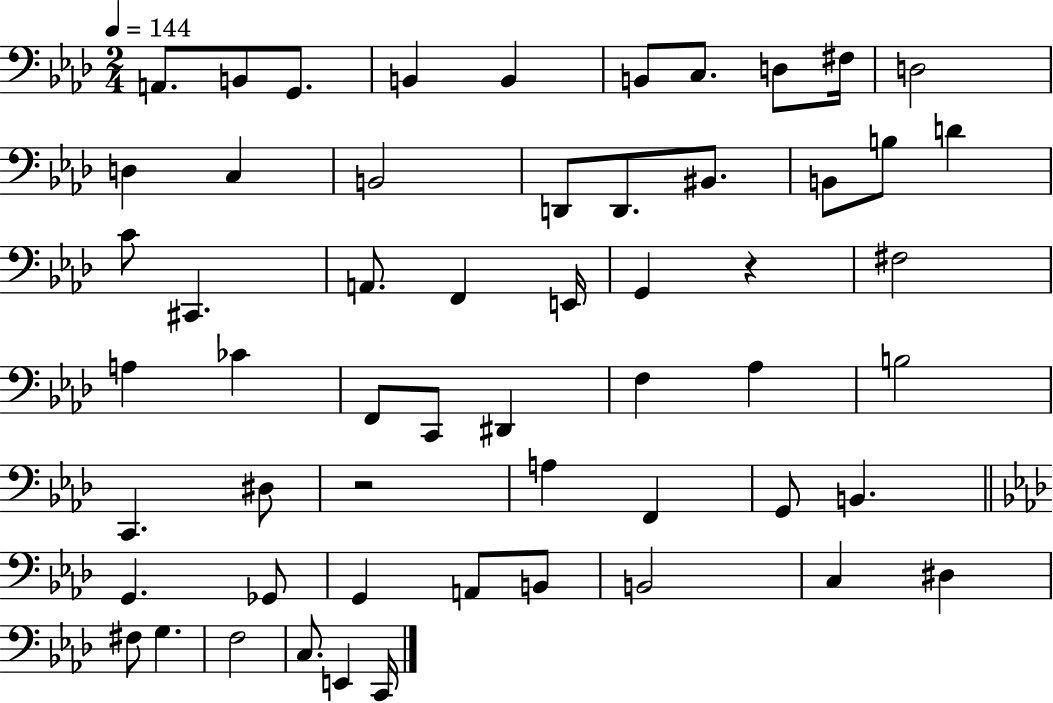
A2/e. B2/e G2/e. B2/q B2/q B2/e C3/e. D3/e F#3/s D3/h D3/q C3/q B2/h D2/e D2/e. B#2/e. B2/e B3/e D4/q C4/e C#2/q. A2/e. F2/q E2/s G2/q R/q F#3/h A3/q Cb4/q F2/e C2/e D#2/q F3/q Ab3/q B3/h C2/q. D#3/e R/h A3/q F2/q G2/e B2/q. G2/q. Gb2/e G2/q A2/e B2/e B2/h C3/q D#3/q F#3/e G3/q. F3/h C3/e. E2/q C2/s